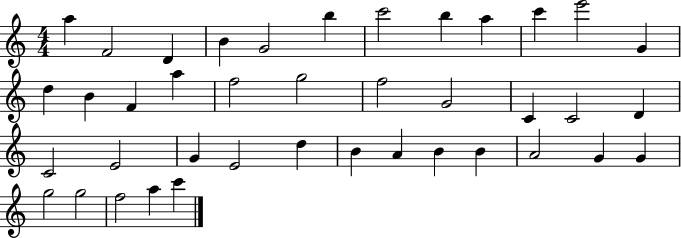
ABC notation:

X:1
T:
M:4/4
L:1/8
K:C
a2 F4 D2 | B2 G4 b2 | c'4 b2 a2 | c'2 e'4 G2 |
d2 B2 F2 a2 | f4 g4 | f4 G4 | C2 C4 D2 |
C4 E4 | G2 E4 d2 | B2 A2 B2 B2 | A4 G2 G2 |
g4 g4 | f4 a2 c'2 |]